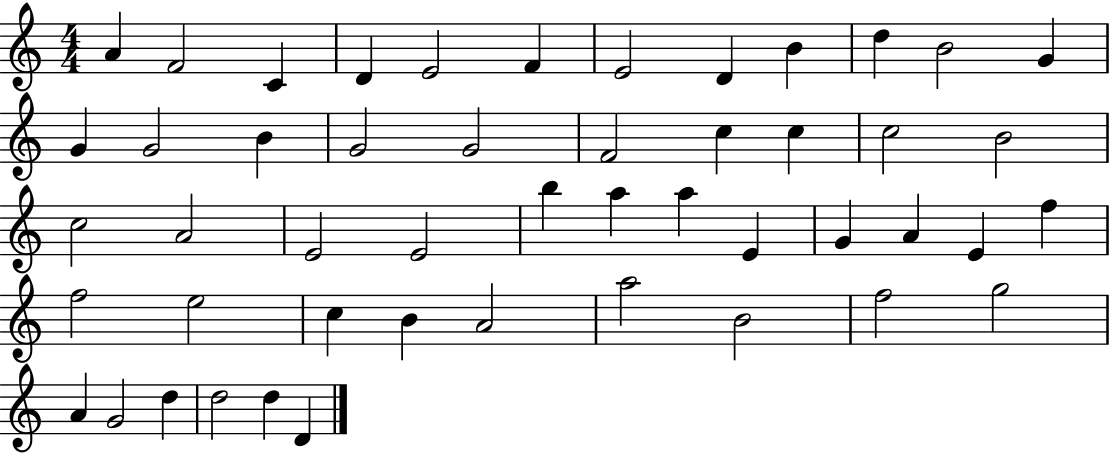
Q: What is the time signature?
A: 4/4